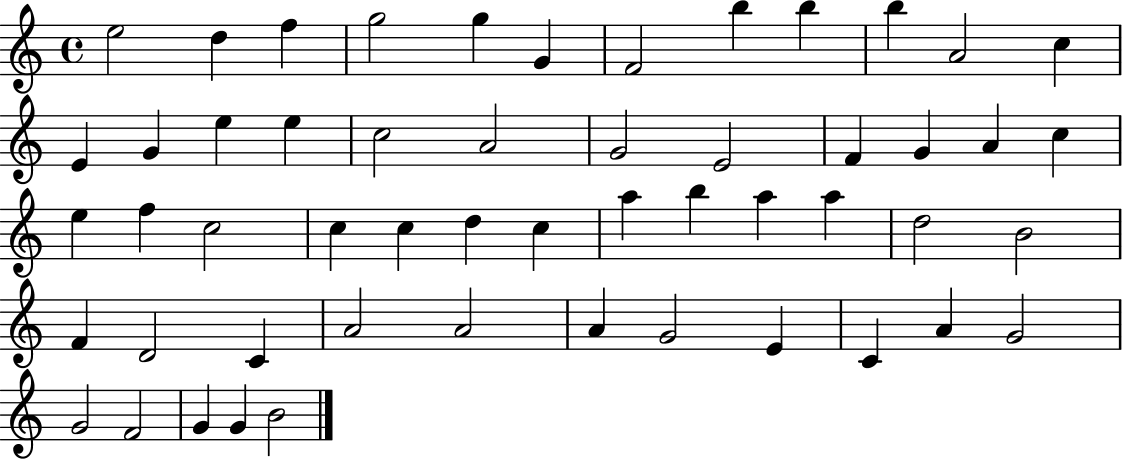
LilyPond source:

{
  \clef treble
  \time 4/4
  \defaultTimeSignature
  \key c \major
  e''2 d''4 f''4 | g''2 g''4 g'4 | f'2 b''4 b''4 | b''4 a'2 c''4 | \break e'4 g'4 e''4 e''4 | c''2 a'2 | g'2 e'2 | f'4 g'4 a'4 c''4 | \break e''4 f''4 c''2 | c''4 c''4 d''4 c''4 | a''4 b''4 a''4 a''4 | d''2 b'2 | \break f'4 d'2 c'4 | a'2 a'2 | a'4 g'2 e'4 | c'4 a'4 g'2 | \break g'2 f'2 | g'4 g'4 b'2 | \bar "|."
}